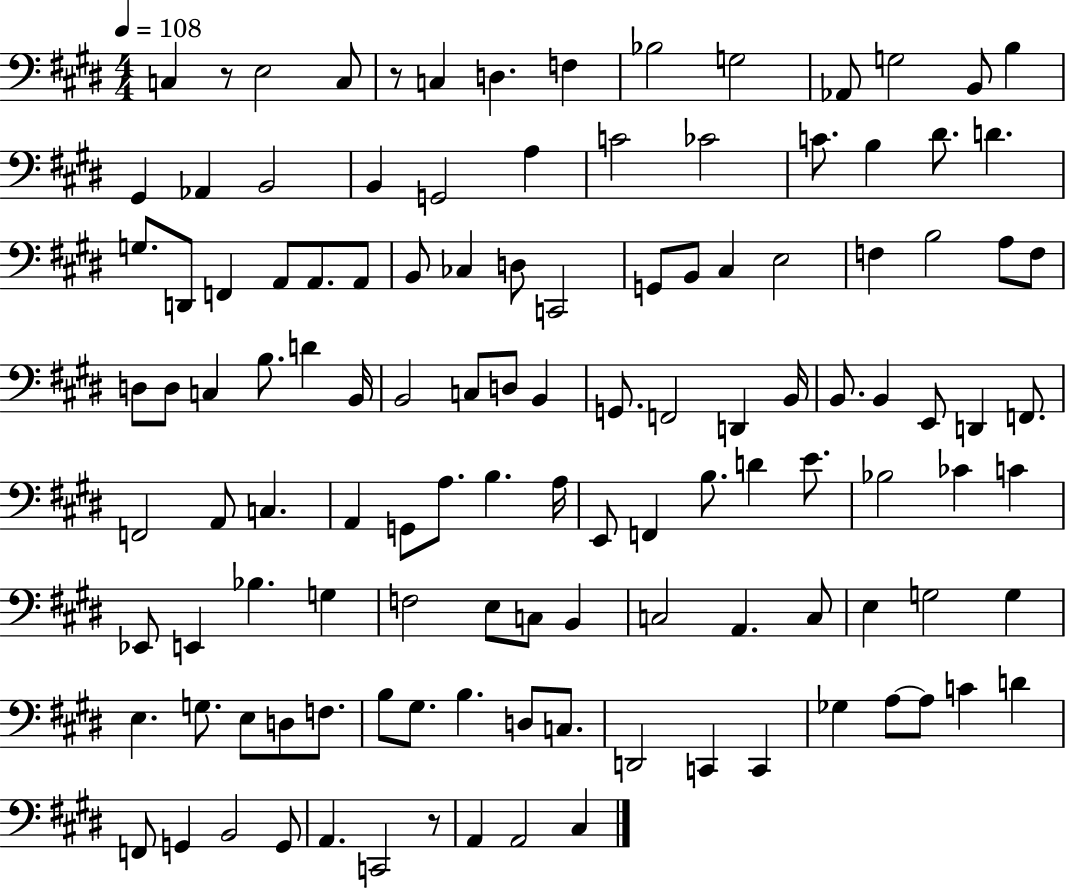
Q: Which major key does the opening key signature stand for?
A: E major